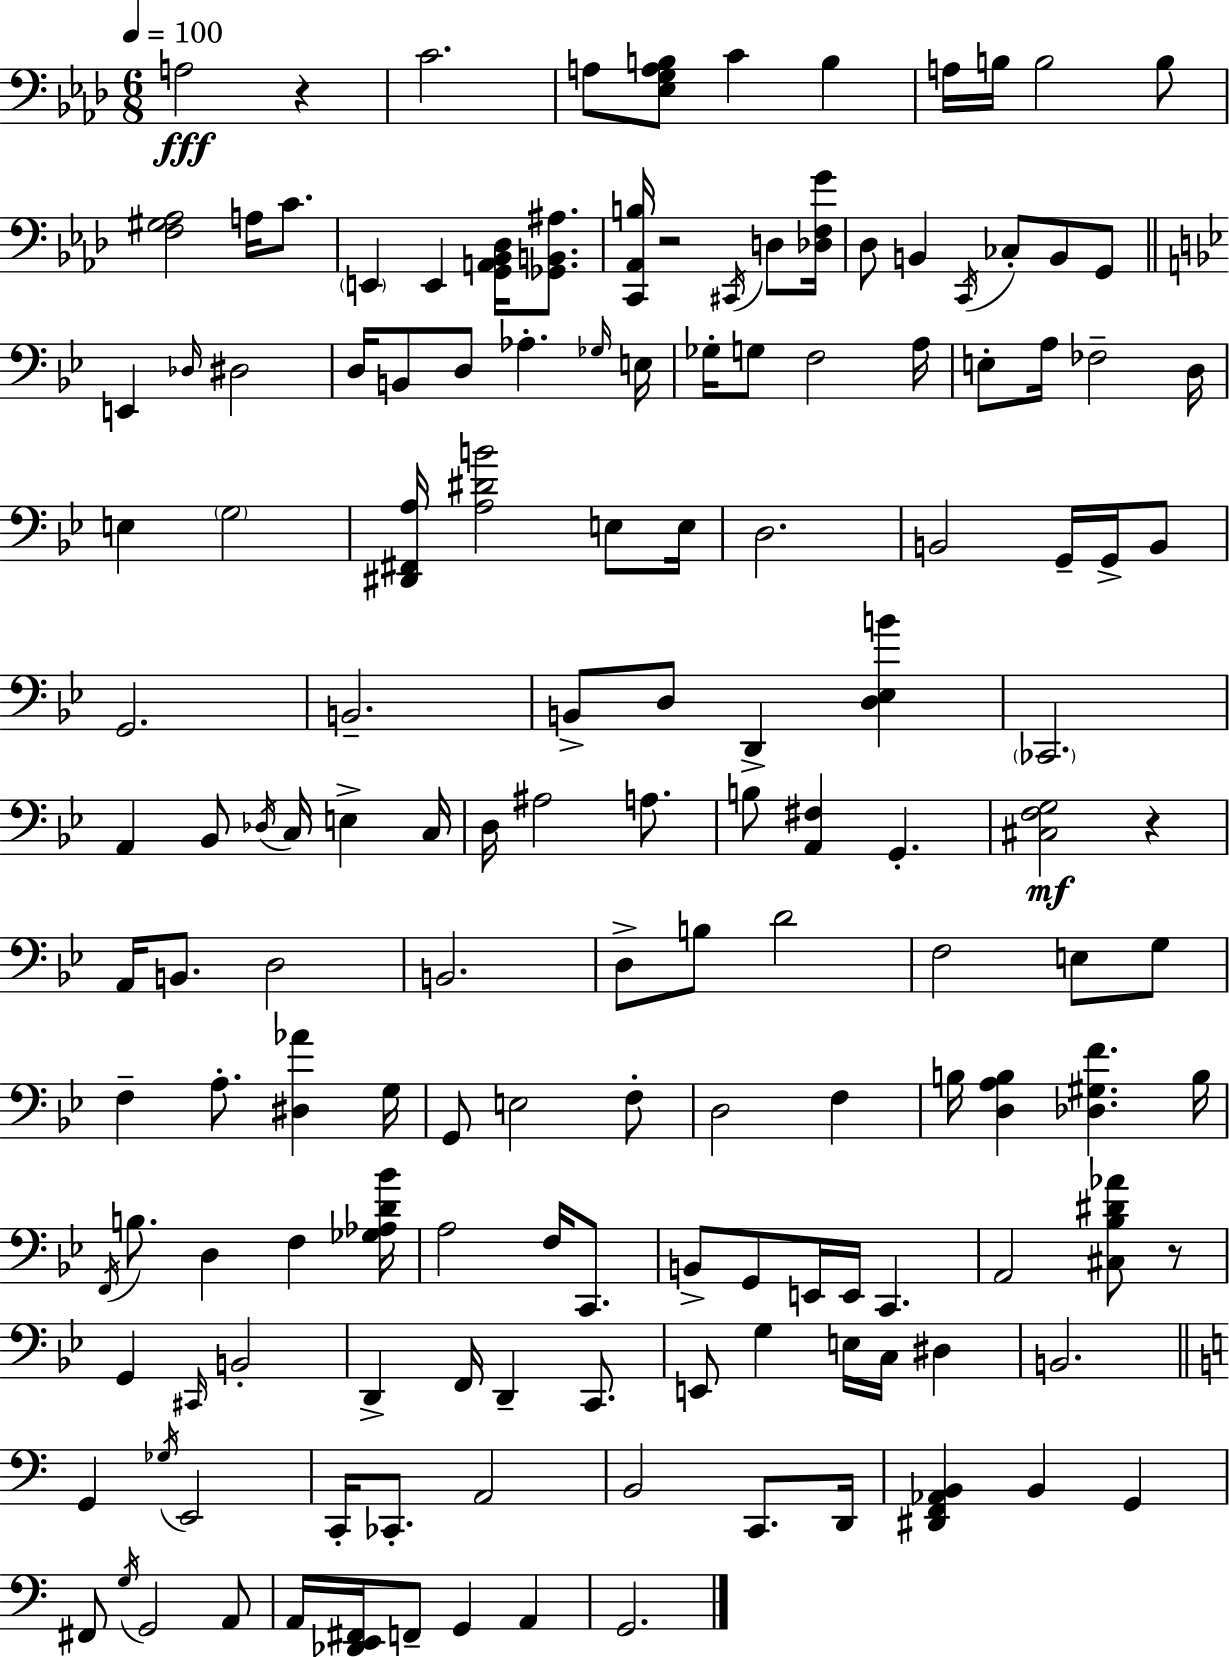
{
  \clef bass
  \numericTimeSignature
  \time 6/8
  \key aes \major
  \tempo 4 = 100
  a2\fff r4 | c'2. | a8 <ees g a b>8 c'4 b4 | a16 b16 b2 b8 | \break <f gis aes>2 a16 c'8. | \parenthesize e,4 e,4 <g, a, bes, des>16 <ges, b, ais>8. | <c, aes, b>16 r2 \acciaccatura { cis,16 } d8 <des f g'>16 | des8 b,4 \acciaccatura { c,16 } ces8-. b,8 g,8 | \break \bar "||" \break \key g \minor e,4 \grace { des16 } dis2 | d16 b,8 d8 aes4.-. \grace { ges16 } e16 | ges16-. g8 f2 a16 | e8-. a16 fes2-- d16 | \break e4 \parenthesize g2 | <dis, fis, a>16 <a dis' b'>2 e8 e16 | d2. | b,2 g,16-- g,16-> b,8 | \break g,2. | b,2.-- | b,8-> d8 d,4-> <d ees b'>4 | \parenthesize ces,2. | \break a,4 bes,8 \acciaccatura { des16 } c16 e4-> c16 | d16 ais2 a8. | b8 <a, fis>4 g,4.-. | <cis f g>2\mf r4 | \break a,16 b,8. d2 | b,2. | d8-> b8 d'2 | f2 e8 g8 | \break f4-- a8.-. <dis aes'>4 g16 | g,8 e2 f8-. | d2 f4 | b16 <d a b>4 <des gis f'>4. b16 | \break \acciaccatura { f,16 } b8. d4 f4 <ges aes d' bes'>16 | a2 f16 c,8. | b,8-> g,8 e,16 e,16 c,4. | a,2 <cis bes dis' aes'>8 r8 | \break g,4 \grace { cis,16 } b,2-. | d,4-> f,16 d,4-- c,8. | e,8 g4 e16 c16 dis4 | b,2. | \break \bar "||" \break \key c \major g,4 \acciaccatura { ges16 } e,2 | c,16-. ces,8.-. a,2 | b,2 c,8. d,16 | <dis, f, aes, b,>4 b,4 g,4 | \break fis,8 \acciaccatura { g16 } g,2 a,8 | a,16 <des, e, fis,>16 f,8-- g,4 a,4 | g,2. | \bar "|."
}